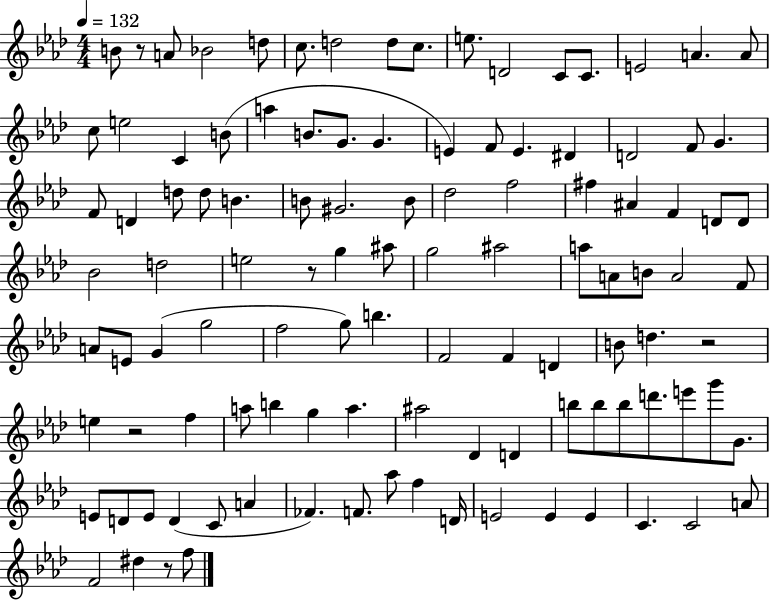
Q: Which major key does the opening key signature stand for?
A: Ab major